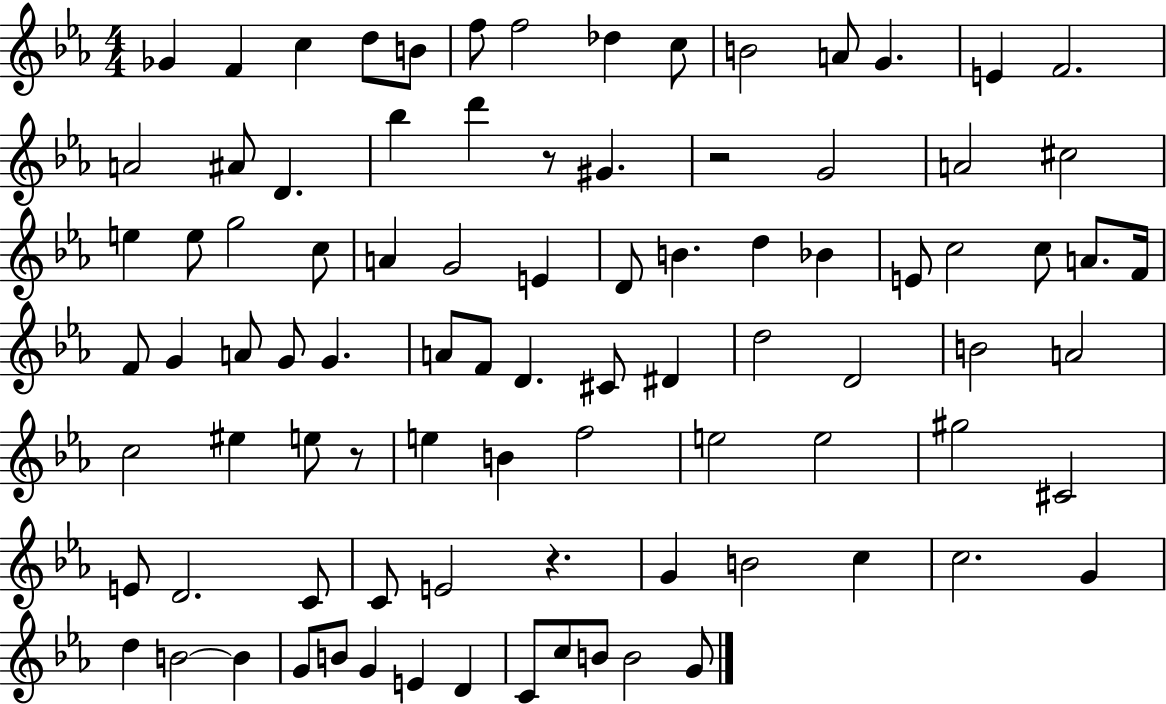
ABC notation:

X:1
T:
M:4/4
L:1/8
K:Eb
_G2 F2 c2 d =B | f f4 _d2 c | =B4 =A G3 | =E2 F6 |
=A4 ^A D3 | b2 d'2 z ^G3 | z4 G4 | =A4 ^c4 |
=e2 =e g4 c | =A2 G4 =E2 | D =B3 d2 _B2 | =E c4 c =A3/2 F/2 |
F G2 =A G G3 | =A F D3 ^C ^D2 | d4 D4 | =B4 =A4 |
c4 ^e2 =e z | =e2 =B2 f4 | =e4 =e4 | ^g4 ^C4 |
=E D6 C | C =E4 z3 | G2 =B4 c2 | c6 G2 |
d2 =B4- =B2 | G =B G2 =E2 D2 | C c =B =B4 G |]